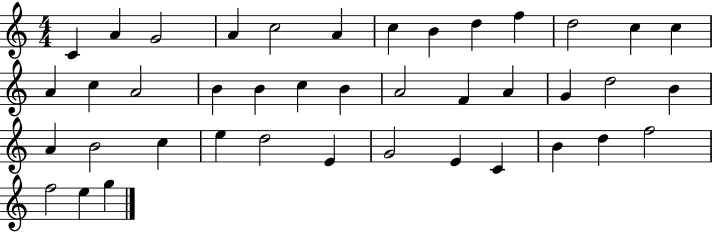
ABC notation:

X:1
T:
M:4/4
L:1/8
K:C
C2 A2 G4 | A2 c4 A2 | c2 B2 d2 f2 | d4 c2 c2 |
A2 c2 A4 | B2 B2 c2 B2 | A4 F2 A2 | G2 d4 B2 |
A2 B4 c2 | e2 d4 E2 | G4 E2 C2 | B2 d2 f4 |
f4 e2 g2 |]